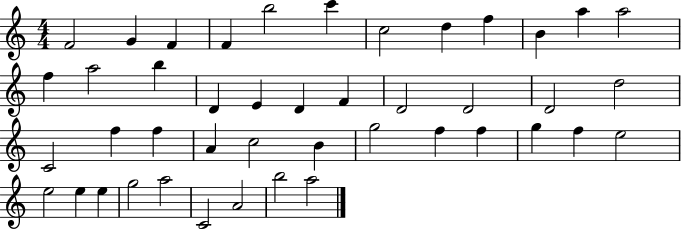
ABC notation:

X:1
T:
M:4/4
L:1/8
K:C
F4 G2 F2 | F2 b4 c'2 | c4 d2 f2 | B2 a2 a4 |
f2 a4 b2 | D2 E2 D2 F2 | D4 D4 | D4 d4 |
C4 f2 f2 | A2 c4 B2 | g4 f2 f2 | g2 f2 e4 |
e4 e2 e2 | g4 a4 | C4 A4 | b4 a4 |]